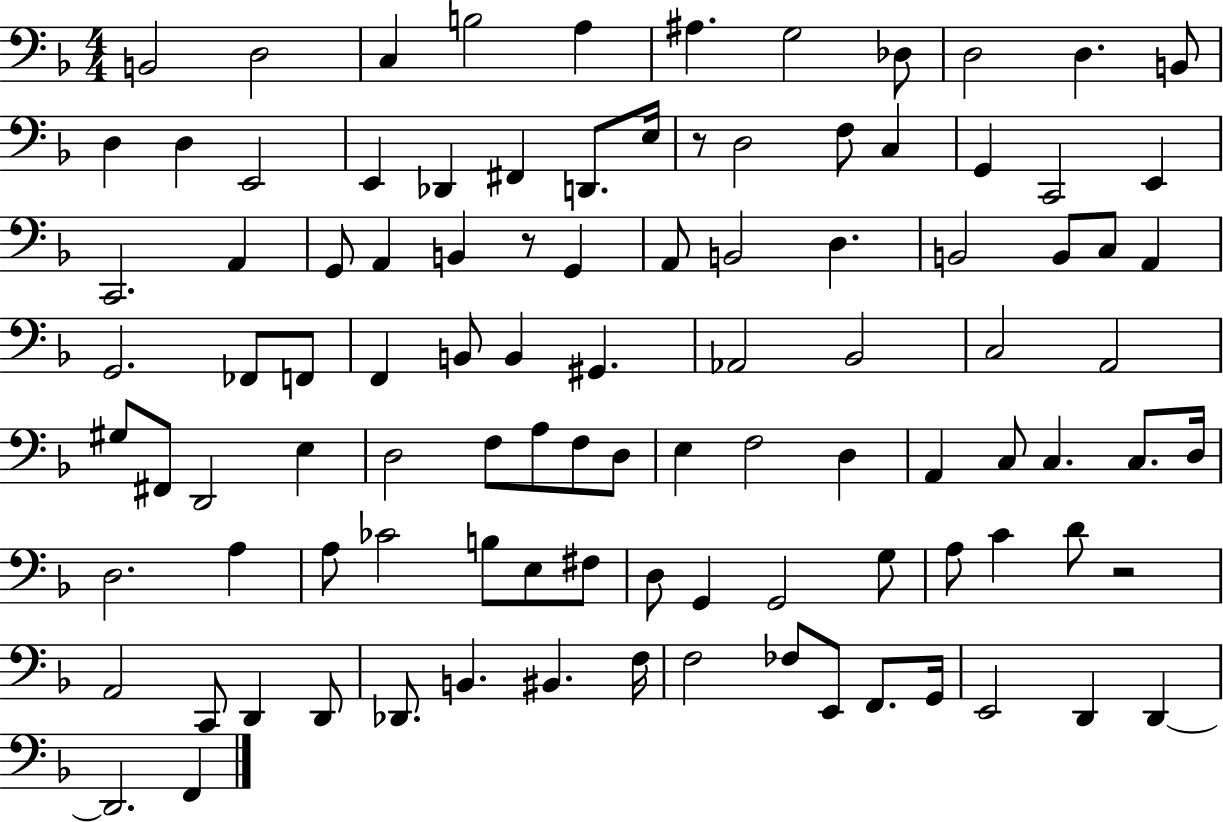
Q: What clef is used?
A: bass